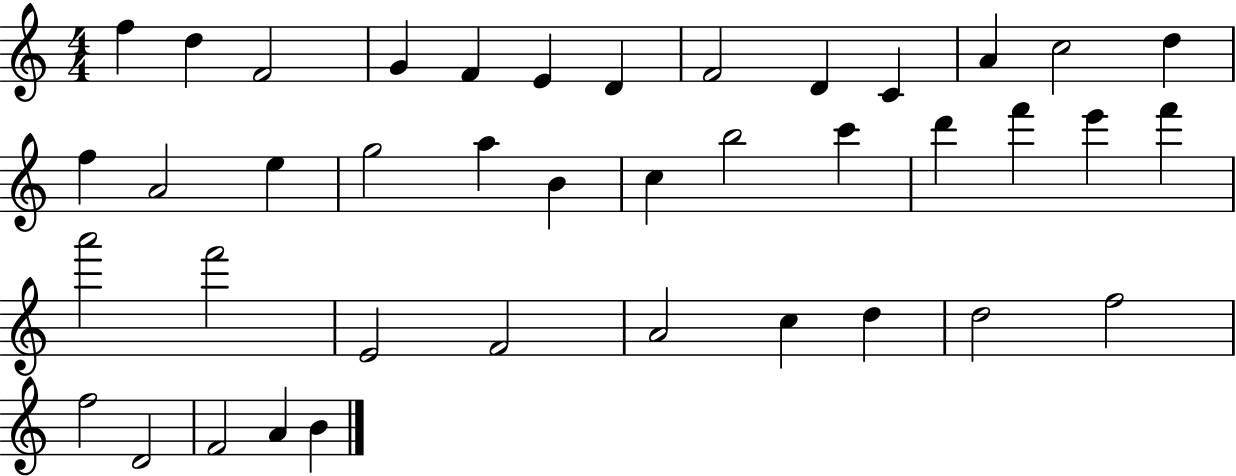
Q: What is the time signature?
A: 4/4